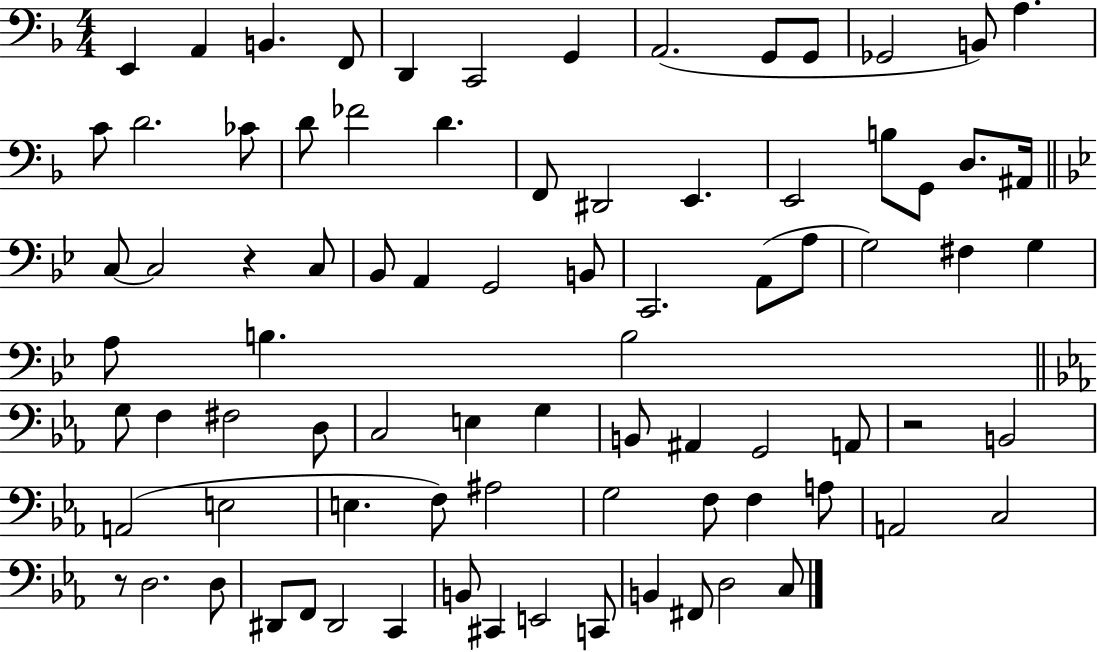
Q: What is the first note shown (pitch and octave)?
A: E2